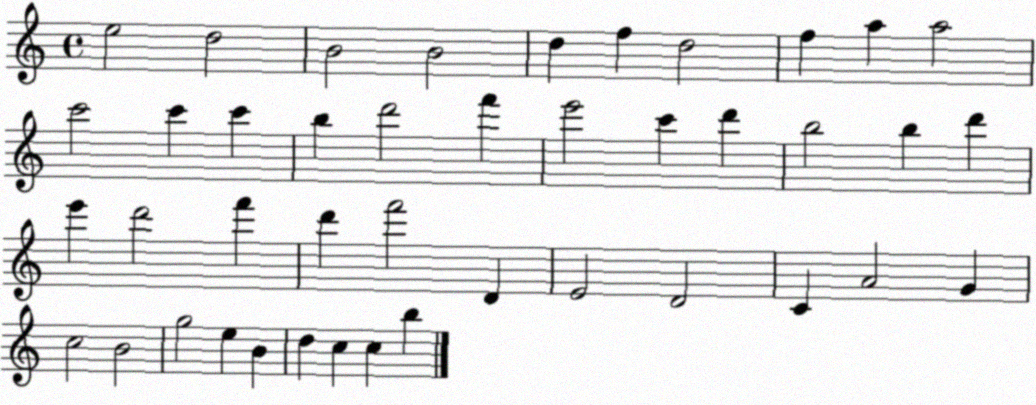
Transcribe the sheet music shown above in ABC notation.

X:1
T:
M:C
L:1/8
K:C
e4 d4 | B4 B4 | d2 f2 d4 | f2 a2 a4 |
c'4 c'2 c'2 | b2 d'4 f'2 | e'4 c'2 d'2 | b4 b2 d'2 |
e'2 d'4 f'2 | d'2 f'4 D2 | E4 D4 | C2 A4 G2 |
c4 B4 | g4 e2 B2 | d2 c2 c2 b2 |]